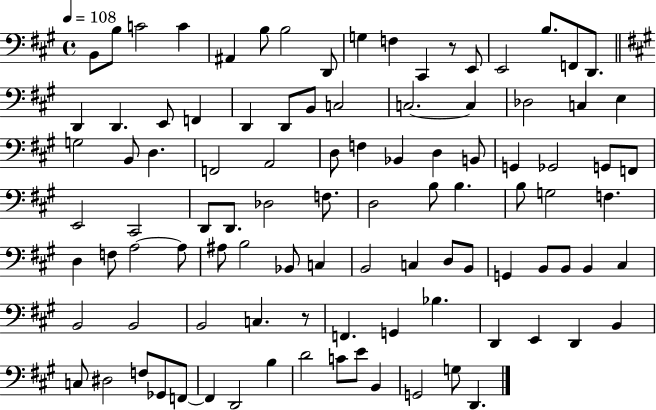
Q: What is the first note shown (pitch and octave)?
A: B2